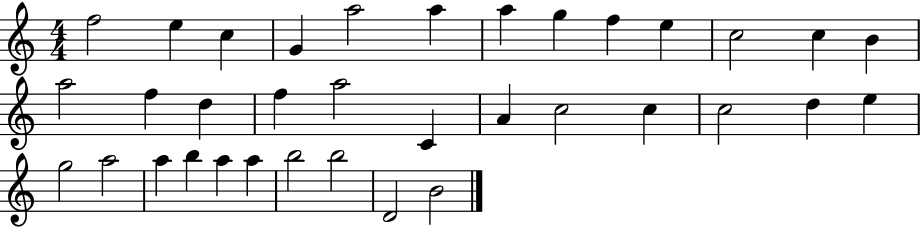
F5/h E5/q C5/q G4/q A5/h A5/q A5/q G5/q F5/q E5/q C5/h C5/q B4/q A5/h F5/q D5/q F5/q A5/h C4/q A4/q C5/h C5/q C5/h D5/q E5/q G5/h A5/h A5/q B5/q A5/q A5/q B5/h B5/h D4/h B4/h